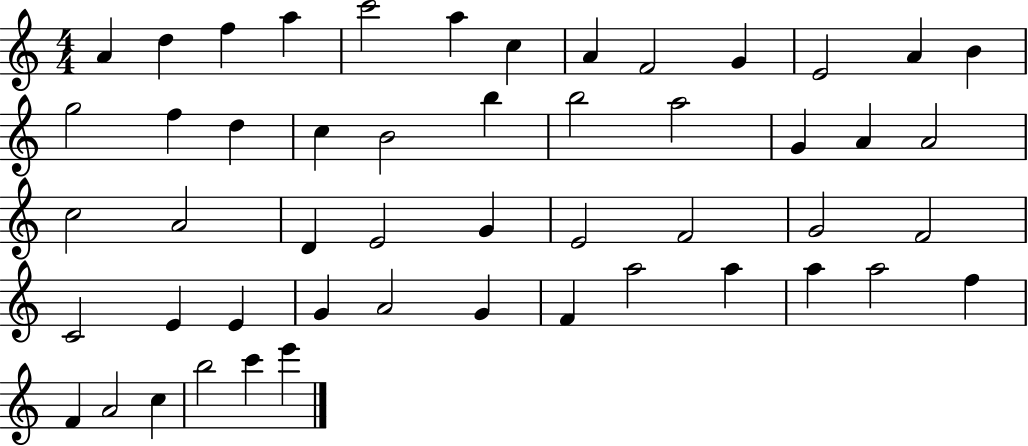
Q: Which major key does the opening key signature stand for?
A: C major